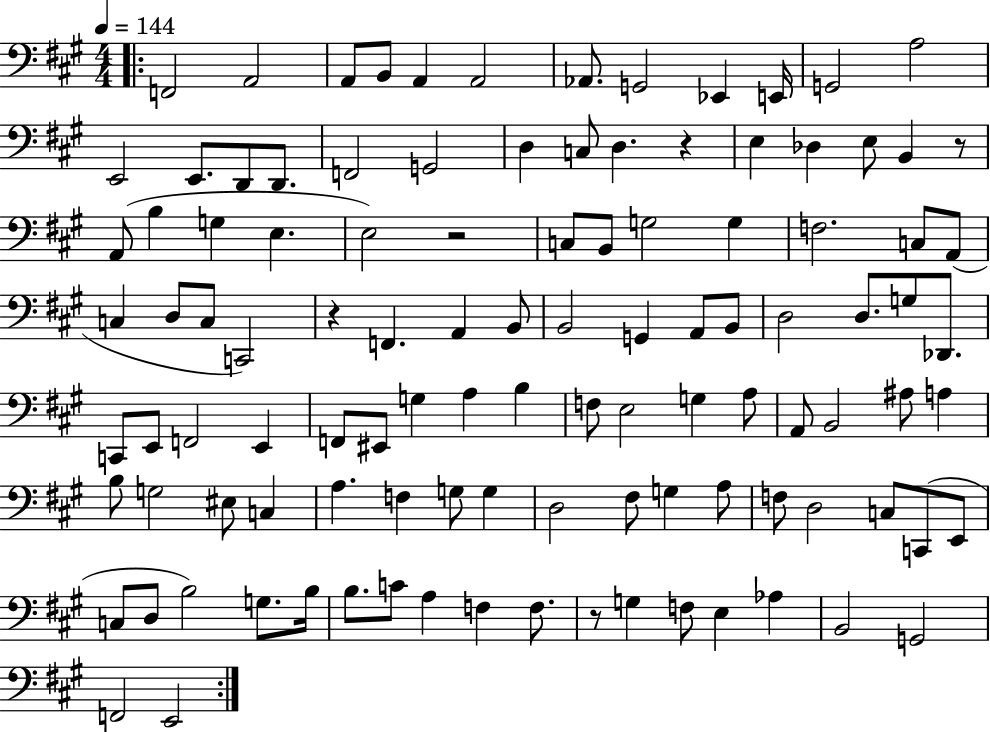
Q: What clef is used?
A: bass